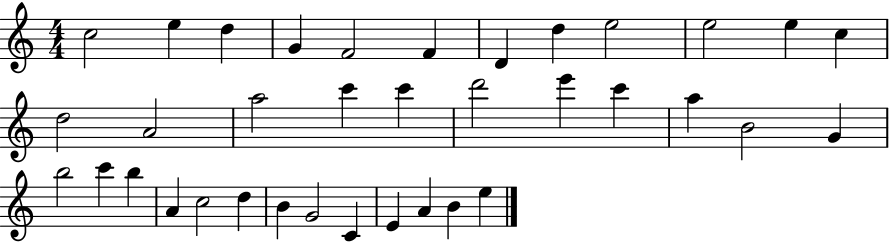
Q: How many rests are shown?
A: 0